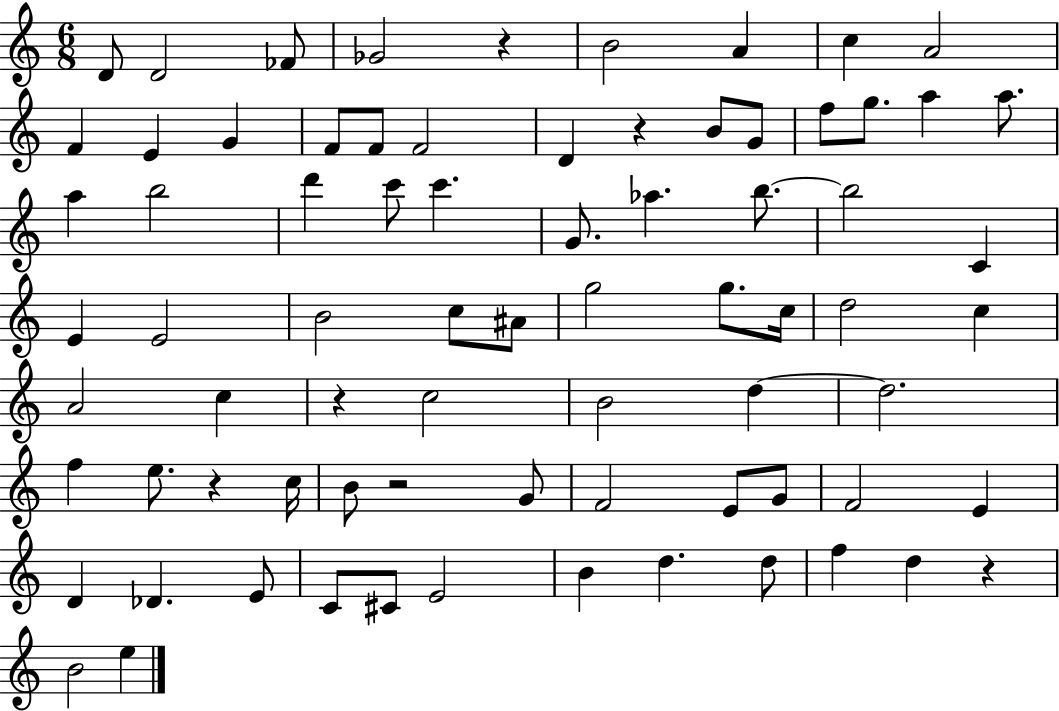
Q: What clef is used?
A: treble